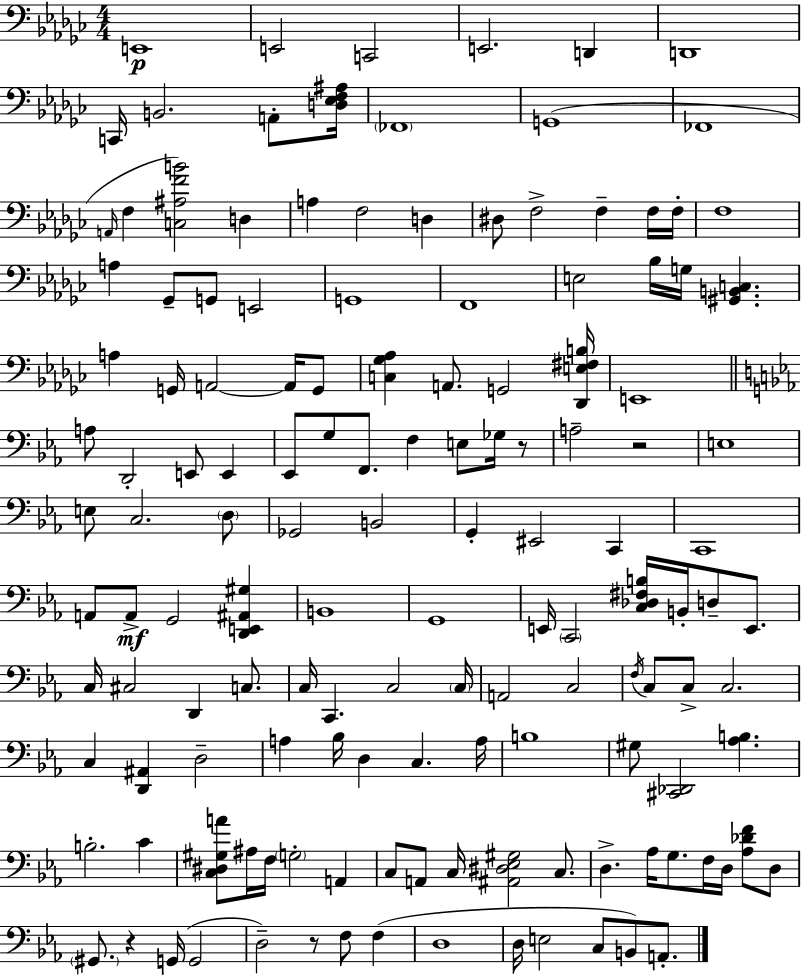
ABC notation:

X:1
T:
M:4/4
L:1/8
K:Ebm clef=bass
!p!=E,,8 | =E,,4 =C,,4 | =E,,6 =D,,2 | =D,,8 |
=C,,/2 =B,,6 .=A,, [=D,E,F,^A,]/2 | _F,,8 | (=G,,8 | _F,,8 |
{=A,,/2} F,2 [=C,^A,F=B]4) =D,2 | =A,2 F,4 =D,2 | ^D, !accent!F,4 !tenuto!F,2 F,/2 .F,/2 | F,8 |
=A,2 !tenuto!G,, =G,, =E,,4 | =G,,8 | F,,8 | =E,4 B,/2 =G,/2 [^G,,=B,,=C,]3 |
=A,2 =G,,/2 =A,,4- =A,,/2 =G,, | [=C,G,A,]2 =A,,3/2 =G,,4 [D,,=E,^F,=B,]/2 | =E,,8 ||
K:Cm clef=bass
=A, .D,,4 =E,, =E,,2 | E,, G, F,,3/2 F,2 =E, _G,/2 z | !tenuto!=A,4 z4 | =E,8 |
=E, C,6 D, | _G,,4 =B,,4 | .G,,2 ^E,,4 C,,2 | C,,8 |
=A,, !mf!!accent!=A,, G,,4 [D,,=E,,^A,,^G,]2 | =B,,8 | G,,8 | =E,,/2 C,,4 [C,_D,^F,=B,]/2 .=B,,/2 !tenuto!=D, =E,,3/2 |
C,/2 ^C,4 D,,2 =C,3/2 | C,/2 C,,3 C,4 C,/2 | =A,,4 C,4 | {/F,/2} C, !accent!C, C,6 |
C,2 [D,,^A,,]2 !tenuto!D,4 | =A,2 B,/2 D,2 C,3 =A,/2 | =B,8 | ^G, [^C,,_D,,]4 [A,=B,]3 |
.=B,6 C2 | [C,^D,^G,=A] ^A,/2 F,/2 .=G,4 =A,,2 | C, =A,, C,/2 [^A,,^D,E,^G,]4 C,3/2 | !accent!D,3 A,/2 G,3/2 F,/2 D,/2 [A,_DF] =D, |
^G,,3/2 z2 (=G,,/2 =G,,4 | !tenuto!D,4) z F, (F,2 | D,8 | D,/2 =E,4 C, =B,,) .=A,,3/2 |]